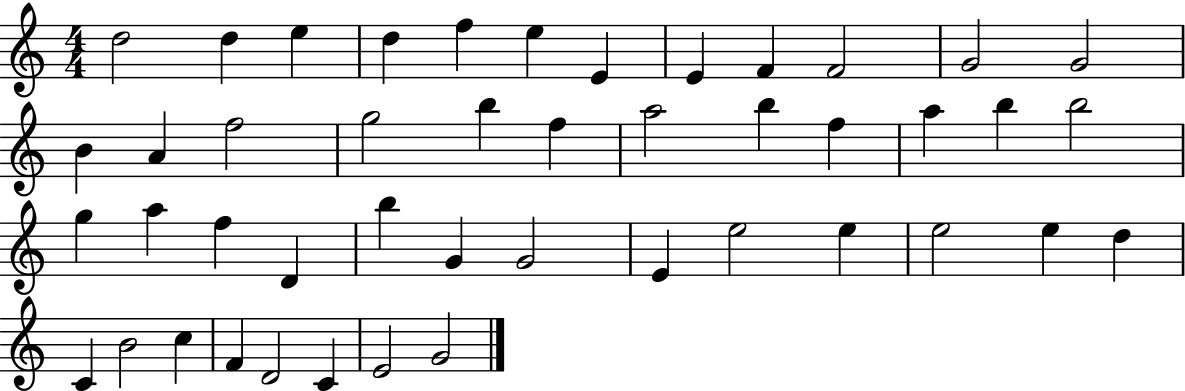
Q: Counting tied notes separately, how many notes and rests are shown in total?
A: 45